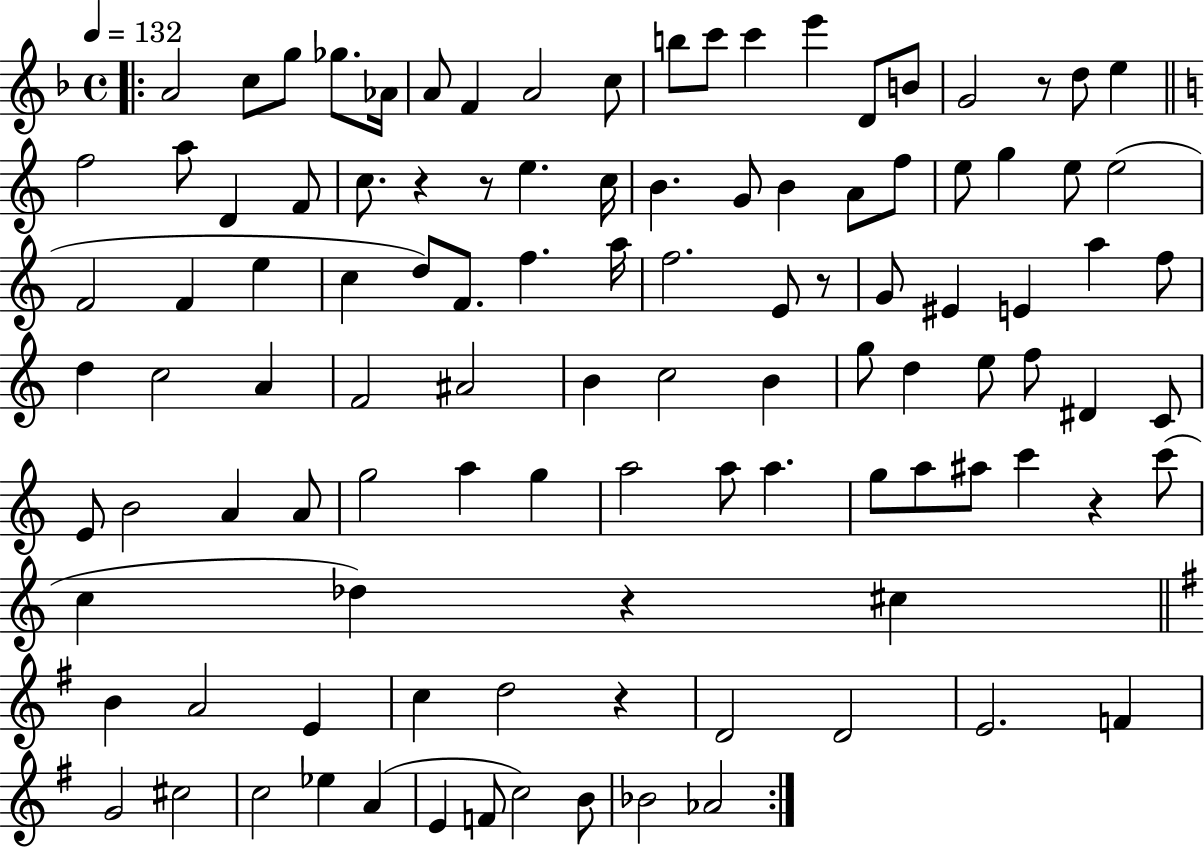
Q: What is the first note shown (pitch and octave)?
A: A4